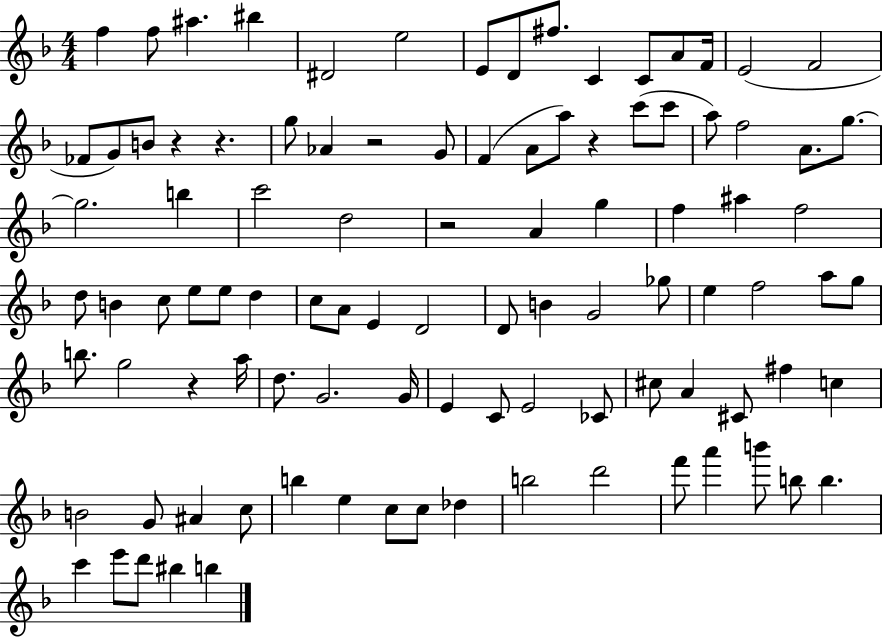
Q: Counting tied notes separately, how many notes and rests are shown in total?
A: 99